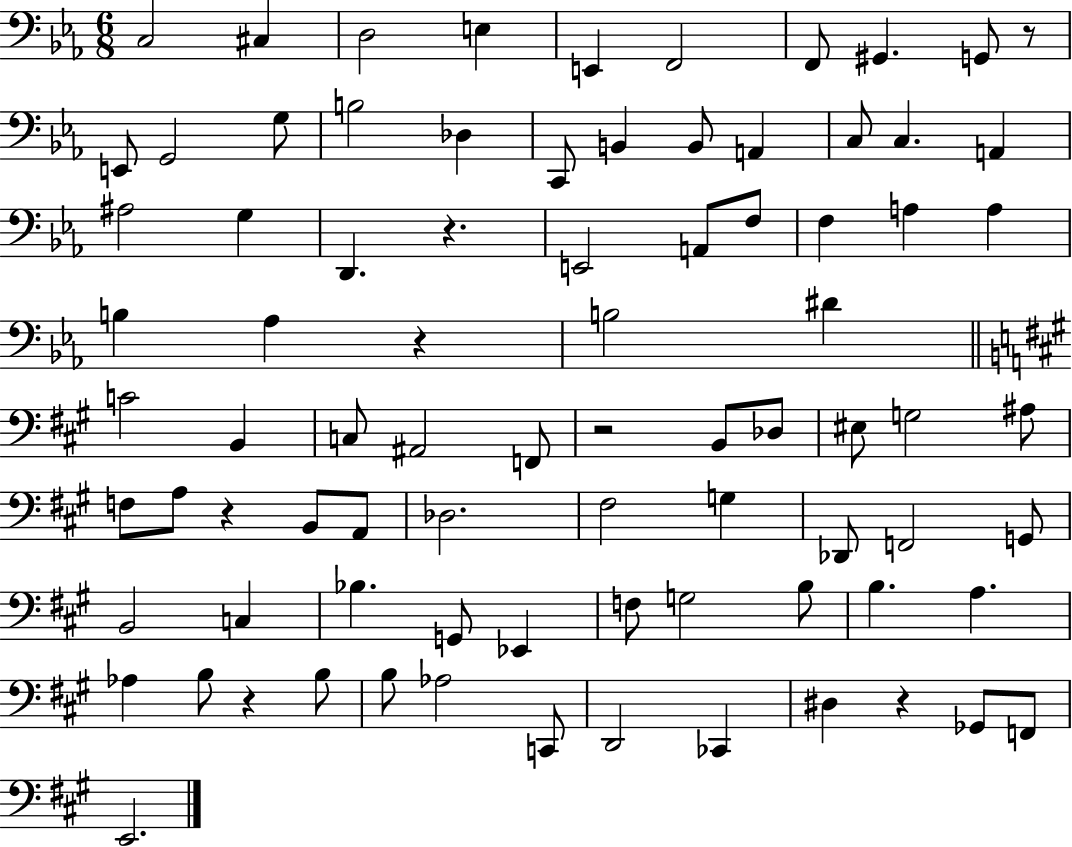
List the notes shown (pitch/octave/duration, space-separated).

C3/h C#3/q D3/h E3/q E2/q F2/h F2/e G#2/q. G2/e R/e E2/e G2/h G3/e B3/h Db3/q C2/e B2/q B2/e A2/q C3/e C3/q. A2/q A#3/h G3/q D2/q. R/q. E2/h A2/e F3/e F3/q A3/q A3/q B3/q Ab3/q R/q B3/h D#4/q C4/h B2/q C3/e A#2/h F2/e R/h B2/e Db3/e E#3/e G3/h A#3/e F3/e A3/e R/q B2/e A2/e Db3/h. F#3/h G3/q Db2/e F2/h G2/e B2/h C3/q Bb3/q. G2/e Eb2/q F3/e G3/h B3/e B3/q. A3/q. Ab3/q B3/e R/q B3/e B3/e Ab3/h C2/e D2/h Cb2/q D#3/q R/q Gb2/e F2/e E2/h.